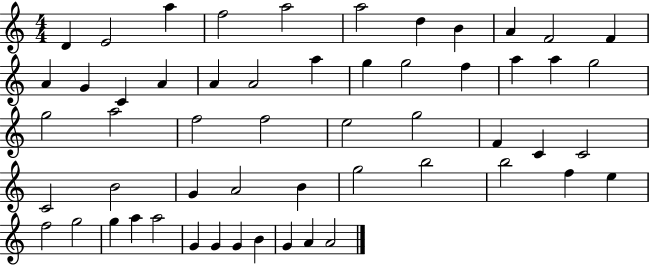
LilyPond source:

{
  \clef treble
  \numericTimeSignature
  \time 4/4
  \key c \major
  d'4 e'2 a''4 | f''2 a''2 | a''2 d''4 b'4 | a'4 f'2 f'4 | \break a'4 g'4 c'4 a'4 | a'4 a'2 a''4 | g''4 g''2 f''4 | a''4 a''4 g''2 | \break g''2 a''2 | f''2 f''2 | e''2 g''2 | f'4 c'4 c'2 | \break c'2 b'2 | g'4 a'2 b'4 | g''2 b''2 | b''2 f''4 e''4 | \break f''2 g''2 | g''4 a''4 a''2 | g'4 g'4 g'4 b'4 | g'4 a'4 a'2 | \break \bar "|."
}